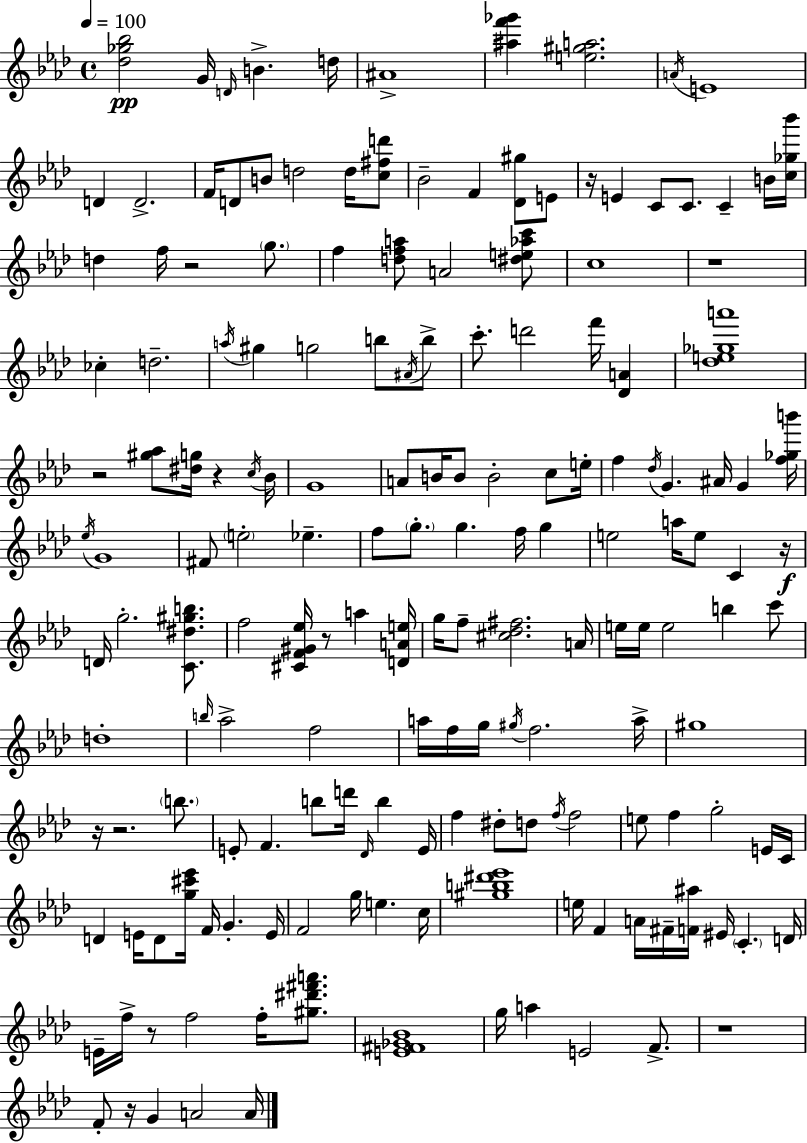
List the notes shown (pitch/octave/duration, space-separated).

[Db5,Gb5,Bb5]/h G4/s {D4/s} B4/q. D5/s A#4/w [A#5,F6,Gb6]/q [E5,G#5,A5]/h. {A4/s} E4/w D4/q D4/h. F4/s D4/e B4/e D5/h D5/s [C5,F#5,D6]/e Bb4/h F4/q [Db4,G#5]/e E4/e R/s E4/q C4/e C4/e. C4/q B4/s [C5,Gb5,Bb6]/s D5/q F5/s R/h G5/e. F5/q [D5,F5,A5]/e A4/h [D#5,E5,Ab5,C6]/e C5/w R/w Cb5/q D5/h. {A5/s} G#5/q G5/h B5/e {A#4/s} B5/e C6/e. D6/h F6/s [Db4,A4]/q [Db5,E5,Gb5,A6]/w R/h [G#5,Ab5]/e [D#5,G5]/s R/q {C5/s} Bb4/s G4/w A4/e B4/s B4/e B4/h C5/e E5/s F5/q {Db5/s} G4/q. A#4/s G4/q [F5,Gb5,B6]/s {Eb5/s} G4/w F#4/e E5/h Eb5/q. F5/e G5/e. G5/q. F5/s G5/q E5/h A5/s E5/e C4/q R/s D4/s G5/h. [C4,D#5,G#5,B5]/e. F5/h [C#4,F4,G#4,Eb5]/s R/e A5/q [D4,A4,E5]/s G5/s F5/e [C#5,Db5,F#5]/h. A4/s E5/s E5/s E5/h B5/q C6/e D5/w {B5/s} Ab5/h F5/h A5/s F5/s G5/s {G#5/s} F5/h. A5/s G#5/w R/s R/h. B5/e. E4/e F4/q. B5/e D6/s {Db4/s} B5/q E4/s F5/q D#5/e D5/e {F5/s} F5/h E5/e F5/q G5/h E4/s C4/s D4/q E4/s D4/e [G5,C#6,Eb6]/s F4/s G4/q. E4/s F4/h G5/s E5/q. C5/s [G#5,B5,D#6,Eb6]/w E5/s F4/q A4/s F#4/s [F4,A#5]/s E#4/s C4/q. D4/s E4/s F5/s R/e F5/h F5/s [G#5,D#6,F#6,A6]/e. [E4,F#4,Gb4,Bb4]/w G5/s A5/q E4/h F4/e. R/w F4/e R/s G4/q A4/h A4/s